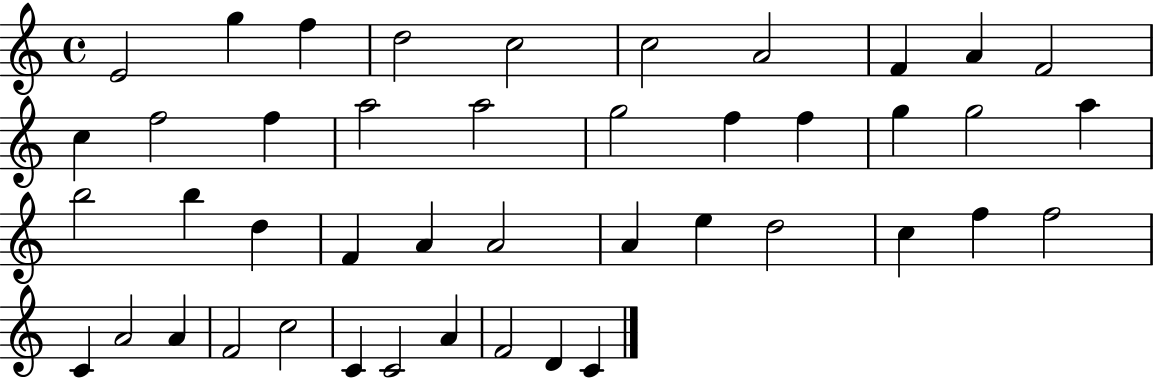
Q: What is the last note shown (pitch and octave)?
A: C4